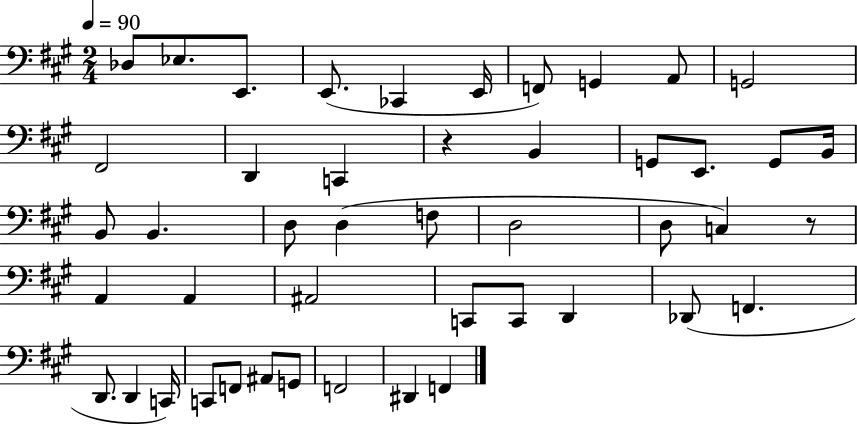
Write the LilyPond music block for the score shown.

{
  \clef bass
  \numericTimeSignature
  \time 2/4
  \key a \major
  \tempo 4 = 90
  des8 ees8. e,8. | e,8.( ces,4 e,16 | f,8) g,4 a,8 | g,2 | \break fis,2 | d,4 c,4 | r4 b,4 | g,8 e,8. g,8 b,16 | \break b,8 b,4. | d8 d4( f8 | d2 | d8 c4) r8 | \break a,4 a,4 | ais,2 | c,8 c,8 d,4 | des,8( f,4. | \break d,8. d,4 c,16) | c,8 f,8 ais,8 g,8 | f,2 | dis,4 f,4 | \break \bar "|."
}